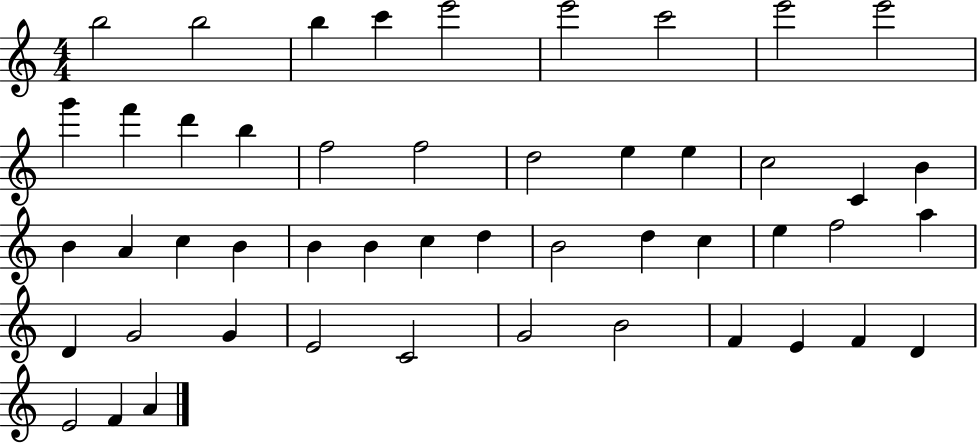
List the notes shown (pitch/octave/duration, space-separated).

B5/h B5/h B5/q C6/q E6/h E6/h C6/h E6/h E6/h G6/q F6/q D6/q B5/q F5/h F5/h D5/h E5/q E5/q C5/h C4/q B4/q B4/q A4/q C5/q B4/q B4/q B4/q C5/q D5/q B4/h D5/q C5/q E5/q F5/h A5/q D4/q G4/h G4/q E4/h C4/h G4/h B4/h F4/q E4/q F4/q D4/q E4/h F4/q A4/q